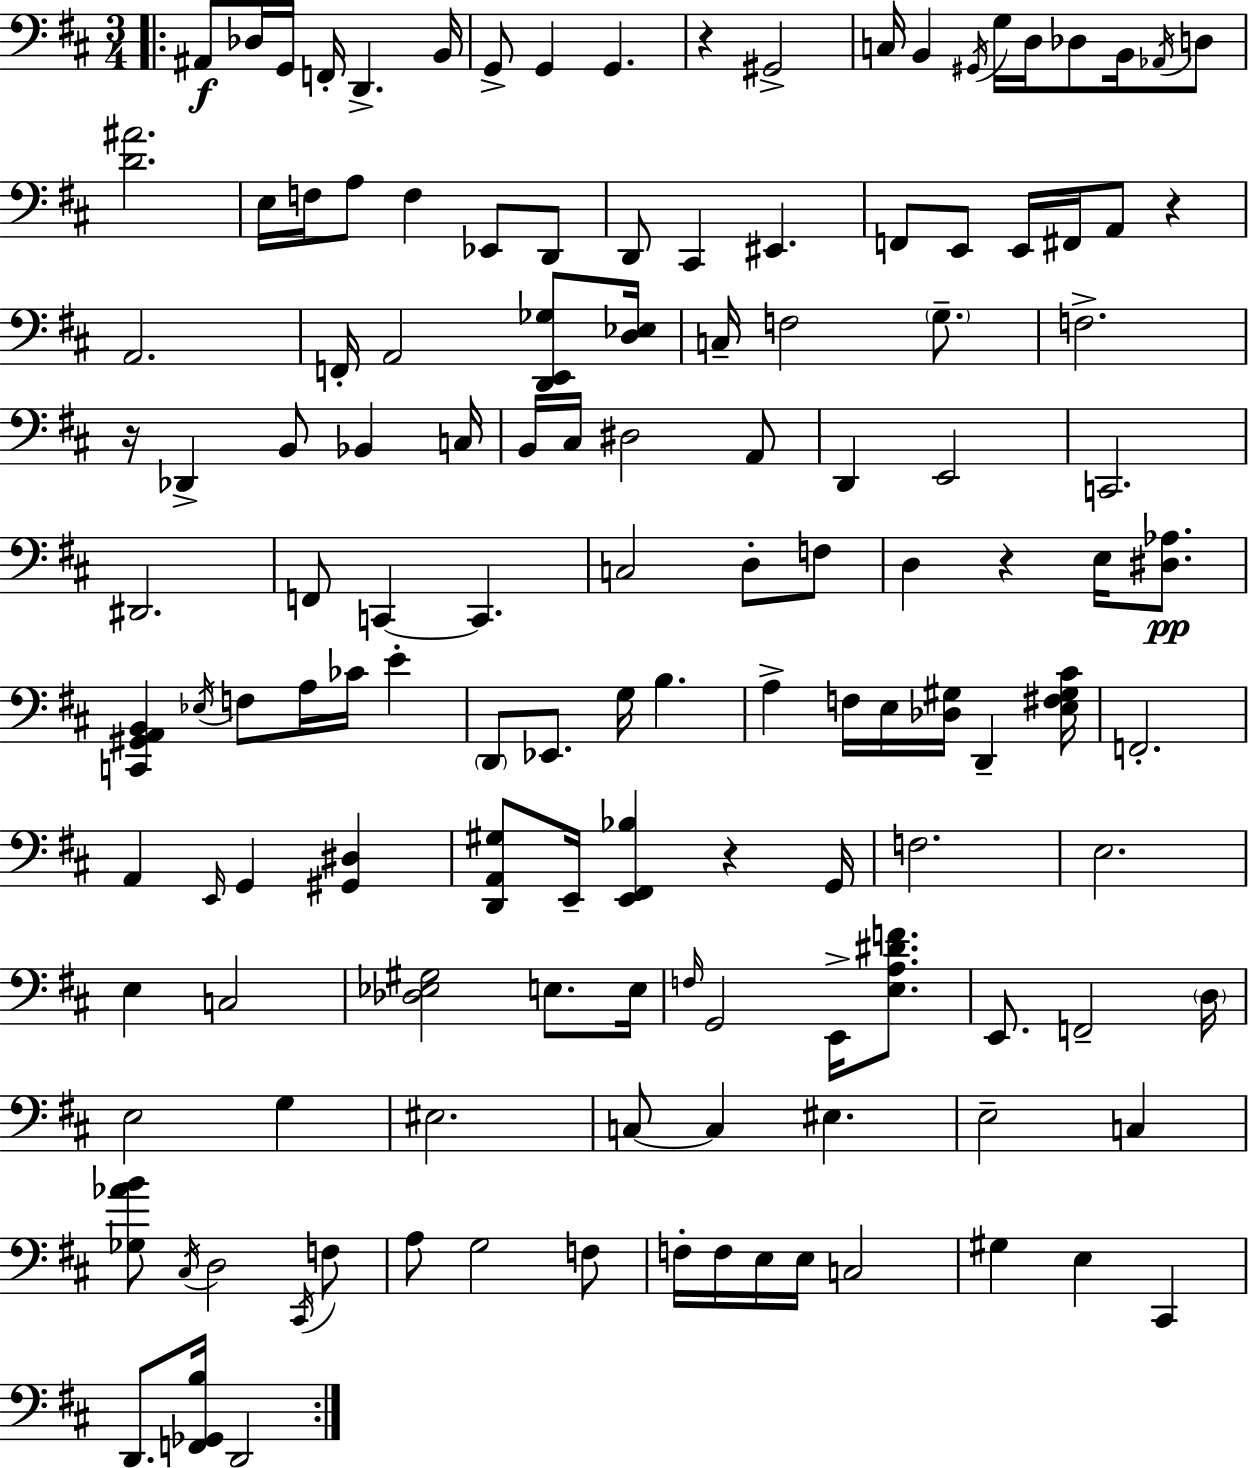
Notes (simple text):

A#2/e Db3/s G2/s F2/s D2/q. B2/s G2/e G2/q G2/q. R/q G#2/h C3/s B2/q {G#2/s} G3/s D3/s Db3/e B2/s {Ab2/s} D3/e [D4,A#4]/h. E3/s F3/s A3/e F3/q Eb2/e D2/e D2/e C#2/q E#2/q. F2/e E2/e E2/s F#2/s A2/e R/q A2/h. F2/s A2/h [D2,E2,Gb3]/e [D3,Eb3]/s C3/s F3/h G3/e. F3/h. R/s Db2/q B2/e Bb2/q C3/s B2/s C#3/s D#3/h A2/e D2/q E2/h C2/h. D#2/h. F2/e C2/q C2/q. C3/h D3/e F3/e D3/q R/q E3/s [D#3,Ab3]/e. [C2,G#2,A2,B2]/q {Eb3/s} F3/e A3/s Cb4/s E4/q D2/e Eb2/e. G3/s B3/q. A3/q F3/s E3/s [Db3,G#3]/s D2/q [E3,F#3,G#3,C#4]/s F2/h. A2/q {E2/s} G2/q [G#2,D#3]/q [D2,A2,G#3]/e E2/s [E2,F#2,Bb3]/q R/q G2/s F3/h. E3/h. E3/q C3/h [Db3,Eb3,G#3]/h E3/e. E3/s {F3/s} G2/h E2/s [E3,A3,D#4,F4]/e. E2/e. F2/h D3/s E3/h G3/q E#3/h. C3/e C3/q E#3/q. E3/h C3/q [Gb3,Ab4,B4]/e {C#3/s} D3/h {C#2/s} F3/e A3/e G3/h F3/e F3/s F3/s E3/s E3/s C3/h G#3/q E3/q C#2/q D2/e. [F2,Gb2,B3]/s D2/h